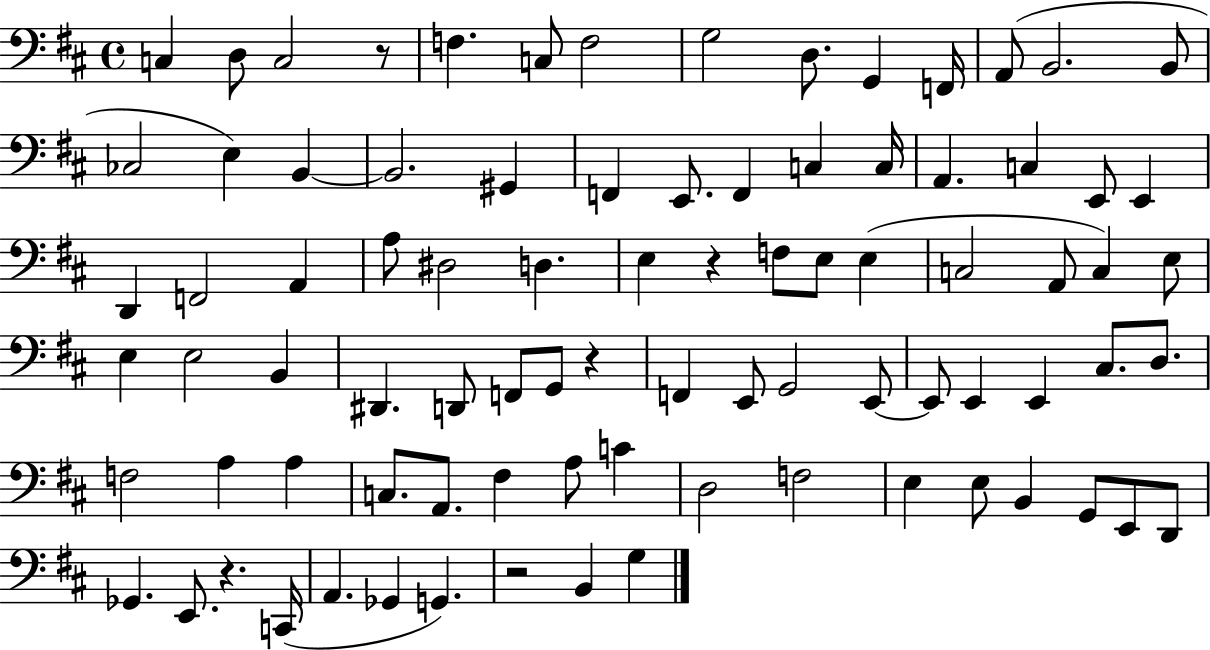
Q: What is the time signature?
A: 4/4